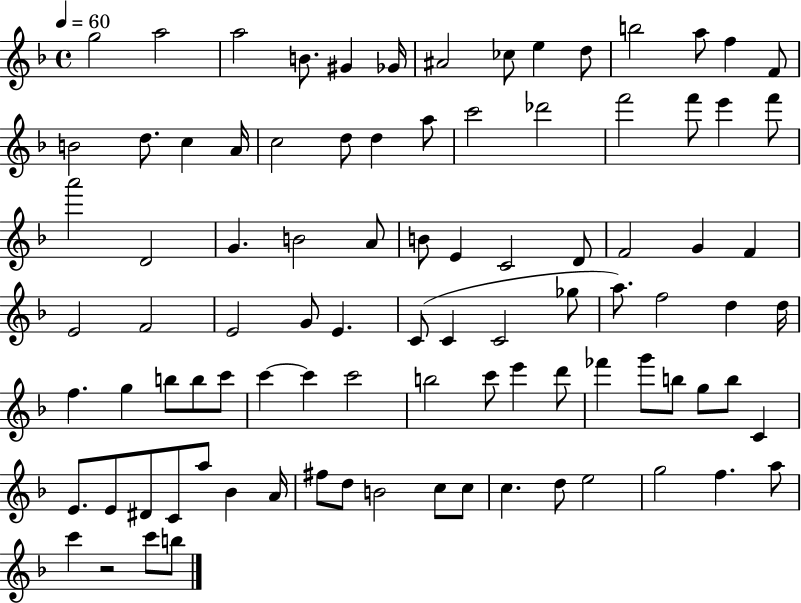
G5/h A5/h A5/h B4/e. G#4/q Gb4/s A#4/h Cb5/e E5/q D5/e B5/h A5/e F5/q F4/e B4/h D5/e. C5/q A4/s C5/h D5/e D5/q A5/e C6/h Db6/h F6/h F6/e E6/q F6/e A6/h D4/h G4/q. B4/h A4/e B4/e E4/q C4/h D4/e F4/h G4/q F4/q E4/h F4/h E4/h G4/e E4/q. C4/e C4/q C4/h Gb5/e A5/e. F5/h D5/q D5/s F5/q. G5/q B5/e B5/e C6/e C6/q C6/q C6/h B5/h C6/e E6/q D6/e Fb6/q G6/e B5/e G5/e B5/e C4/q E4/e. E4/e D#4/e C4/e A5/e Bb4/q A4/s F#5/e D5/e B4/h C5/e C5/e C5/q. D5/e E5/h G5/h F5/q. A5/e C6/q R/h C6/e B5/e